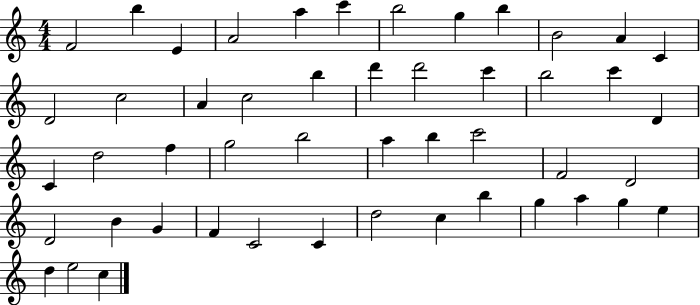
{
  \clef treble
  \numericTimeSignature
  \time 4/4
  \key c \major
  f'2 b''4 e'4 | a'2 a''4 c'''4 | b''2 g''4 b''4 | b'2 a'4 c'4 | \break d'2 c''2 | a'4 c''2 b''4 | d'''4 d'''2 c'''4 | b''2 c'''4 d'4 | \break c'4 d''2 f''4 | g''2 b''2 | a''4 b''4 c'''2 | f'2 d'2 | \break d'2 b'4 g'4 | f'4 c'2 c'4 | d''2 c''4 b''4 | g''4 a''4 g''4 e''4 | \break d''4 e''2 c''4 | \bar "|."
}